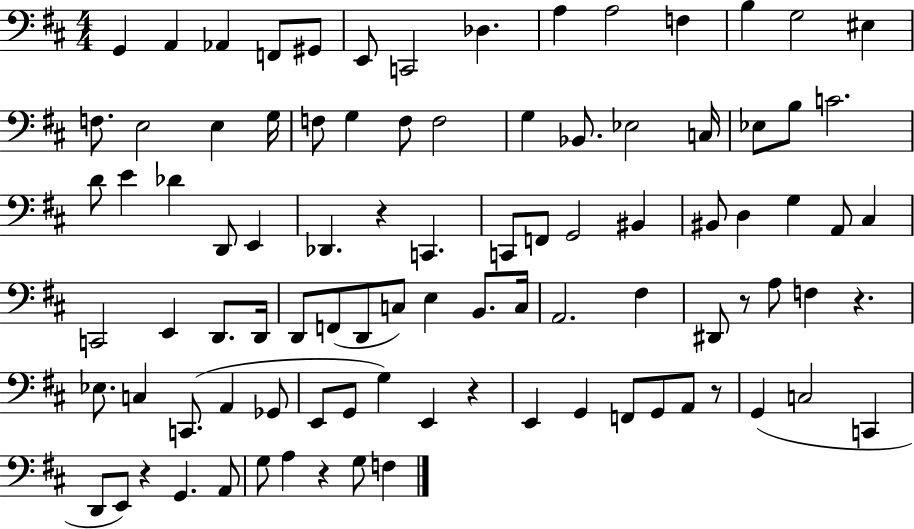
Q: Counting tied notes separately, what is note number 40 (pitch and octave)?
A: B#2